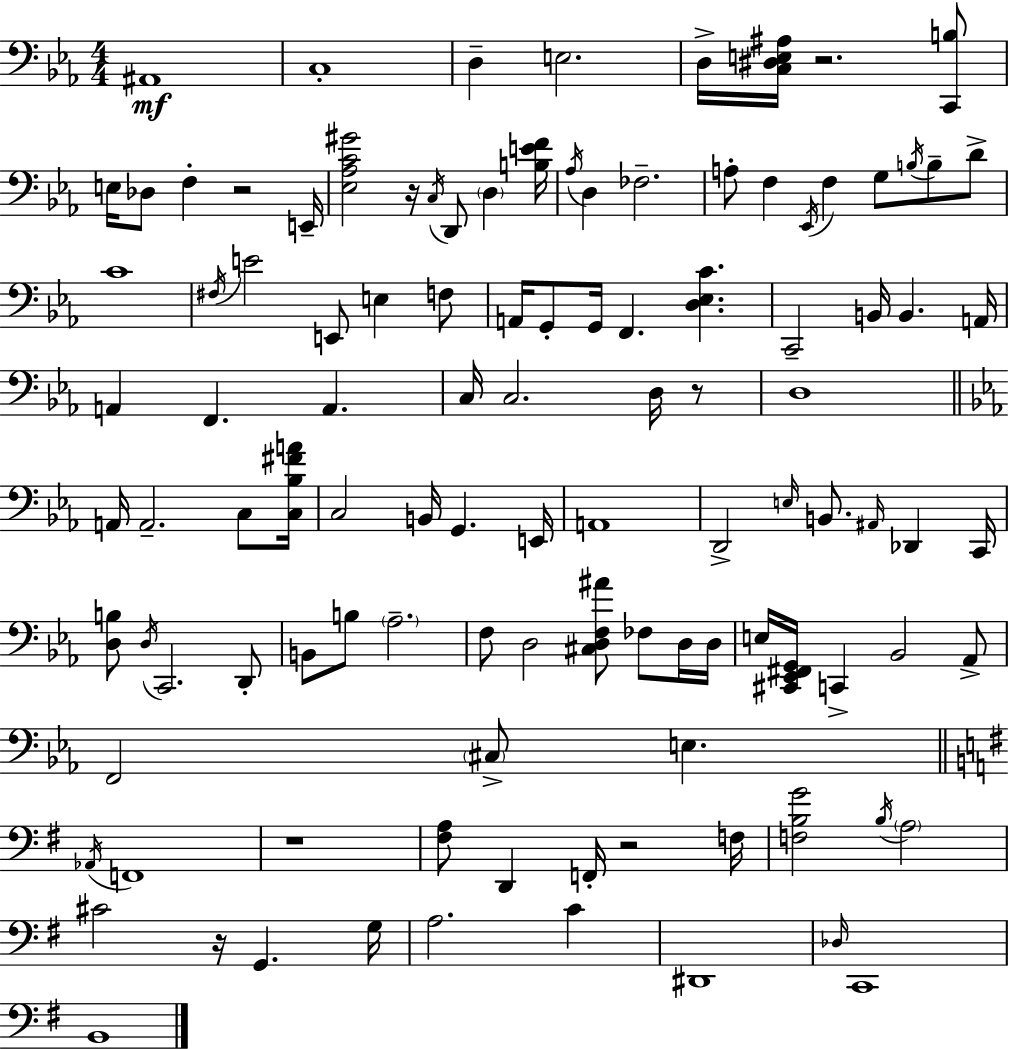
{
  \clef bass
  \numericTimeSignature
  \time 4/4
  \key ees \major
  ais,1\mf | c1-. | d4-- e2. | d16-> <c dis e ais>16 r2. <c, b>8 | \break e16 des8 f4-. r2 e,16-- | <ees aes c' gis'>2 r16 \acciaccatura { c16 } d,8 \parenthesize d4 <b e' f'>16 | \acciaccatura { aes16 } d4 fes2.-- | a8-. f4 \acciaccatura { ees,16 } f4 g8 \acciaccatura { b16 } b8-- d'8-> | \break c'1 | \acciaccatura { fis16 } e'2 e,8 e4 f8 | a,16 g,8-. g,16 f,4. <d ees c'>4. | c,2-- b,16 b,4. a,16 | \break a,4 f,4. a,4. | c16 c2. d16 r8 | d1 | \bar "||" \break \key ees \major a,16 a,2.-- c8 <c bes fis' a'>16 | c2 b,16 g,4. e,16 | a,1 | d,2-> \grace { e16 } b,8. \grace { ais,16 } des,4 c,16 | \break <d b>8 \acciaccatura { d16 } c,2. d,8-. | b,8 b8 \parenthesize aes2.-- | f8 d2 <cis d f ais'>8 fes8 d16 d16 | e16 <cis, ees, fis, g,>16 c,4-> bes,2 aes,8-> | \break f,2 \parenthesize cis8-> e4. | \bar "||" \break \key g \major \acciaccatura { aes,16 } f,1 | r1 | <fis a>8 d,4 f,16-. r2 f16 | <f b g'>2 \acciaccatura { b16 } \parenthesize a2 | \break cis'2 r16 g,4. g16 | a2. c'4 | dis,1 | \grace { des16 } c,1 | \break b,1 | \bar "|."
}